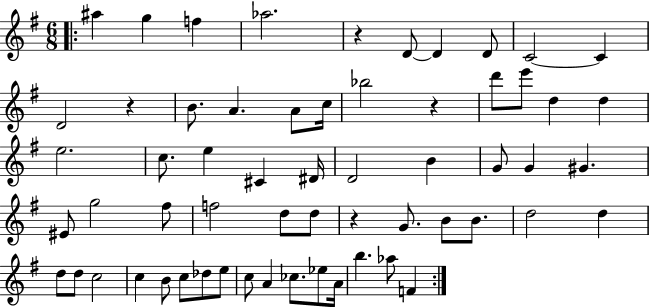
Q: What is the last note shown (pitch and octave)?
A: F4